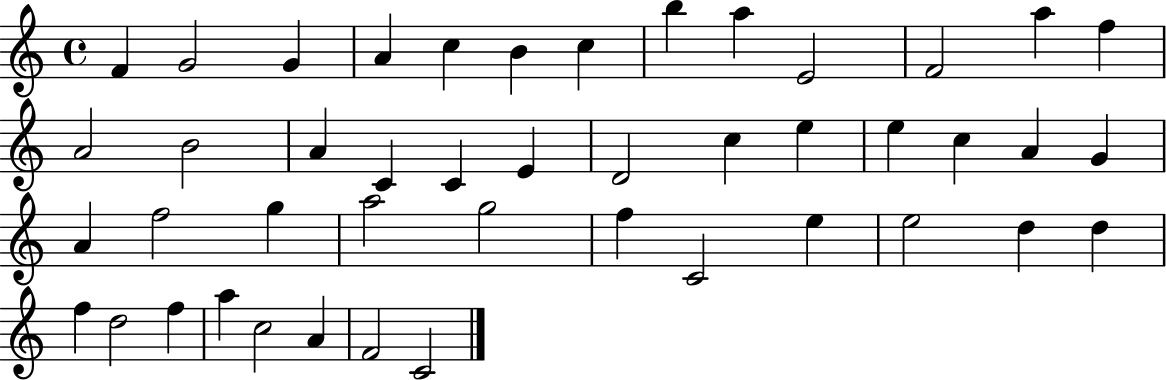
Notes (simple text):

F4/q G4/h G4/q A4/q C5/q B4/q C5/q B5/q A5/q E4/h F4/h A5/q F5/q A4/h B4/h A4/q C4/q C4/q E4/q D4/h C5/q E5/q E5/q C5/q A4/q G4/q A4/q F5/h G5/q A5/h G5/h F5/q C4/h E5/q E5/h D5/q D5/q F5/q D5/h F5/q A5/q C5/h A4/q F4/h C4/h